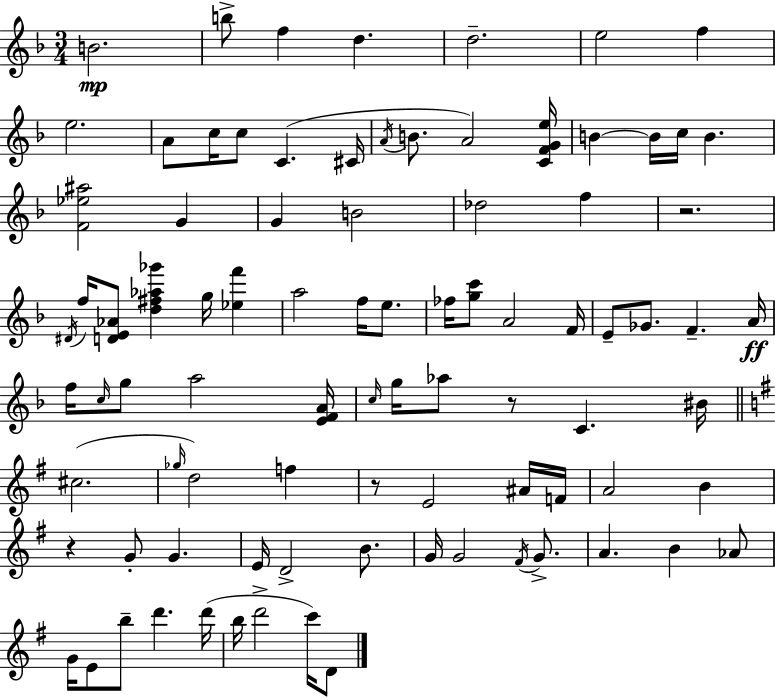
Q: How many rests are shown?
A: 4